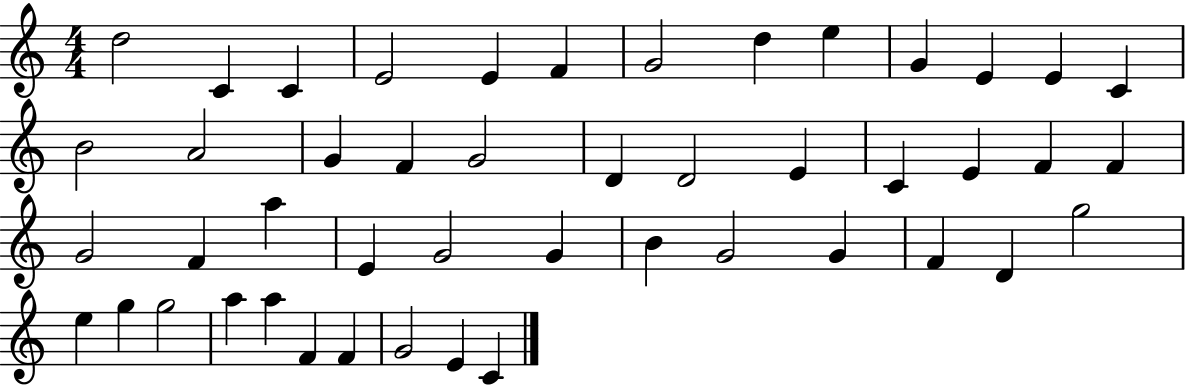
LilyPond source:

{
  \clef treble
  \numericTimeSignature
  \time 4/4
  \key c \major
  d''2 c'4 c'4 | e'2 e'4 f'4 | g'2 d''4 e''4 | g'4 e'4 e'4 c'4 | \break b'2 a'2 | g'4 f'4 g'2 | d'4 d'2 e'4 | c'4 e'4 f'4 f'4 | \break g'2 f'4 a''4 | e'4 g'2 g'4 | b'4 g'2 g'4 | f'4 d'4 g''2 | \break e''4 g''4 g''2 | a''4 a''4 f'4 f'4 | g'2 e'4 c'4 | \bar "|."
}